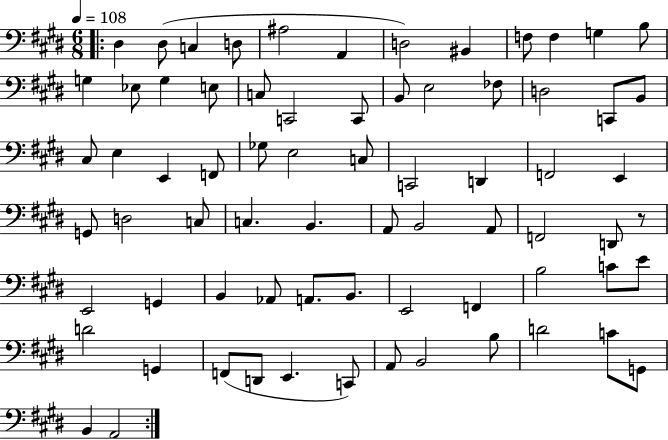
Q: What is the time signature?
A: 6/8